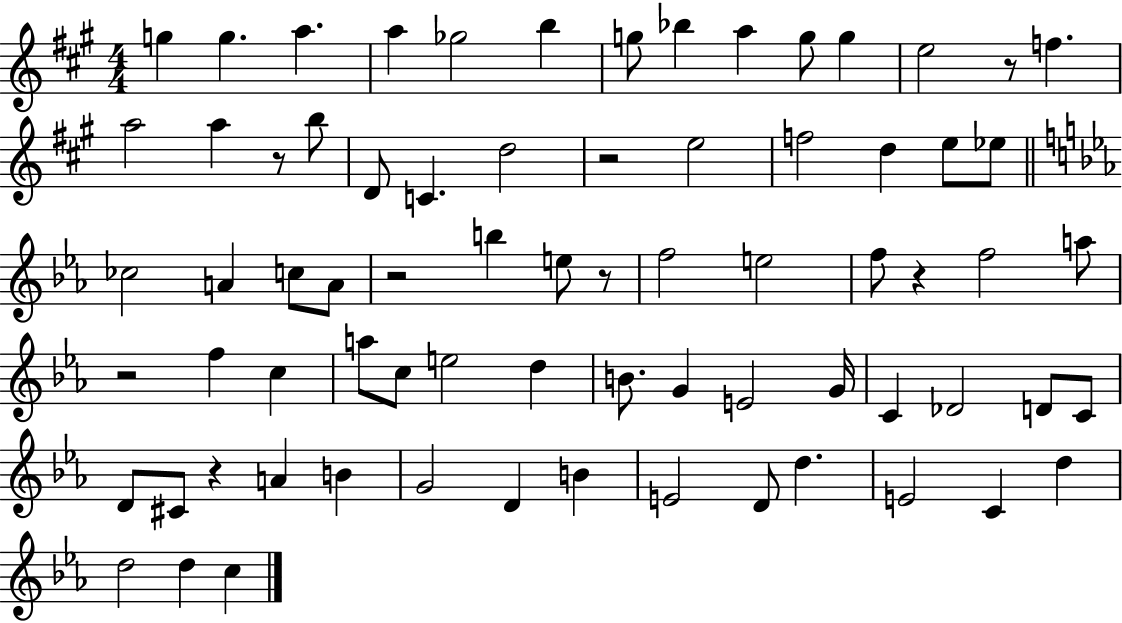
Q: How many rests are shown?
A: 8